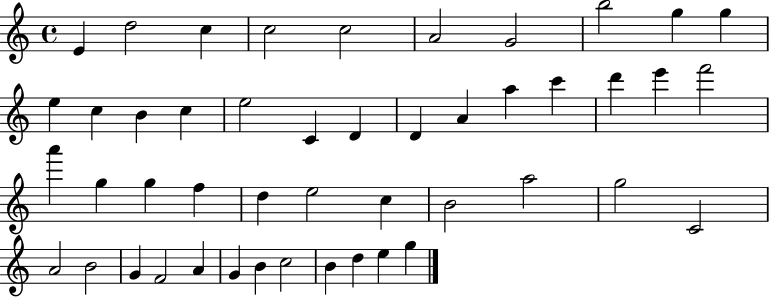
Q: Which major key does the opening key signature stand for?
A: C major